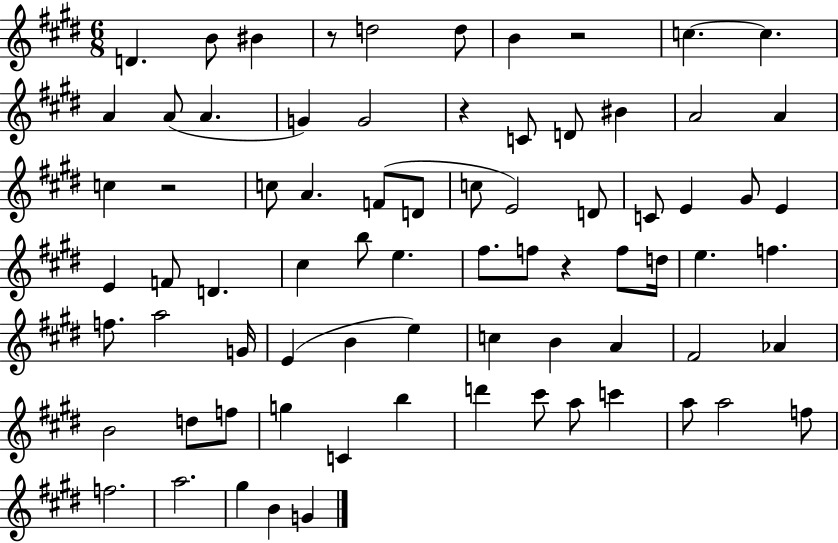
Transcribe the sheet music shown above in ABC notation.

X:1
T:
M:6/8
L:1/8
K:E
=D3 B ^B2 | z =d4 =d | B2 z4 | =c3- =c3 |
A2 (A A3 | =G2) =G4 | z2 =C =D ^B2 | A4 A2 |
=c2 z4 | =c A3 (=F =D | =c E4) =D | =C E2 G E2 |
E2 =F =D3 | c2 b e3 | f3/2 =f z2 =f =d/2 | e3 =f3 |
=f3/2 a4 =G/2 | (E2 B2 e2) | =c2 B2 A2 | F4 _A2 |
B4 =d =f | =g2 =C2 b2 | =d'2 c' a =c'2 | a a4 =f |
=f6 | a6 | g2 B2 =G2 |]